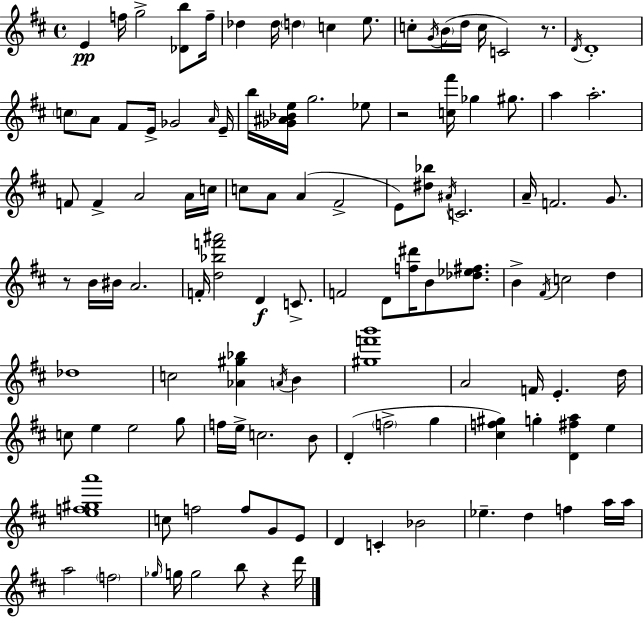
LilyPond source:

{
  \clef treble
  \time 4/4
  \defaultTimeSignature
  \key d \major
  e'4\pp f''16 g''2-> <des' b''>8 f''16-- | des''4 des''16 \parenthesize d''4 c''4 e''8. | c''8-. \acciaccatura { g'16 } \parenthesize b'16( d''16 c''16 c'2) r8. | \acciaccatura { d'16 } d'1-. | \break \parenthesize c''8 a'8 fis'8 e'16-> ges'2 \grace { a'16 } e'16-- | b''16 <ges' ais' bes' e''>16 g''2. ees''8 | r2 <c'' fis'''>16 ges''4 gis''8. | a''4 a''2.-. | \break f'8 f'4-> a'2 a'16 c''16 | c''8 a'8 a'4( fis'2-> | e'8) <dis'' bes''>8 \acciaccatura { ais'16 } c'2. | a'16-- f'2. g'8. | \break r8 b'16 bis'16 a'2. | f'16-. <d'' bes'' f''' ais'''>2 d'4\f c'8.-> | f'2 d'8 <f'' dis'''>16 b'8 <des'' ees'' fis''>8. | b'4-> \acciaccatura { fis'16 } c''2 d''4 | \break des''1 | c''2 <aes' gis'' bes''>4 \acciaccatura { a'16 } b'4 | <gis'' f''' b'''>1 | a'2 f'16 e'4.-. d''16 | \break c''8 e''4 e''2 g''8 | f''16 e''16-> c''2. b'8 | d'4-.( \parenthesize f''2-> g''4 | <cis'' f'' gis''>4) g''4-. <d' fis'' a''>4 e''4 | \break <e'' f'' gis'' a'''>1 | c''8 f''2 f''8 g'8 e'8 | d'4 c'4-. bes'2 | ees''4.-- d''4 f''4 a''16 a''16 | \break a''2 \parenthesize f''2 | \grace { ges''16 } g''16 g''2 b''8 r4 d'''16 | \bar "|."
}